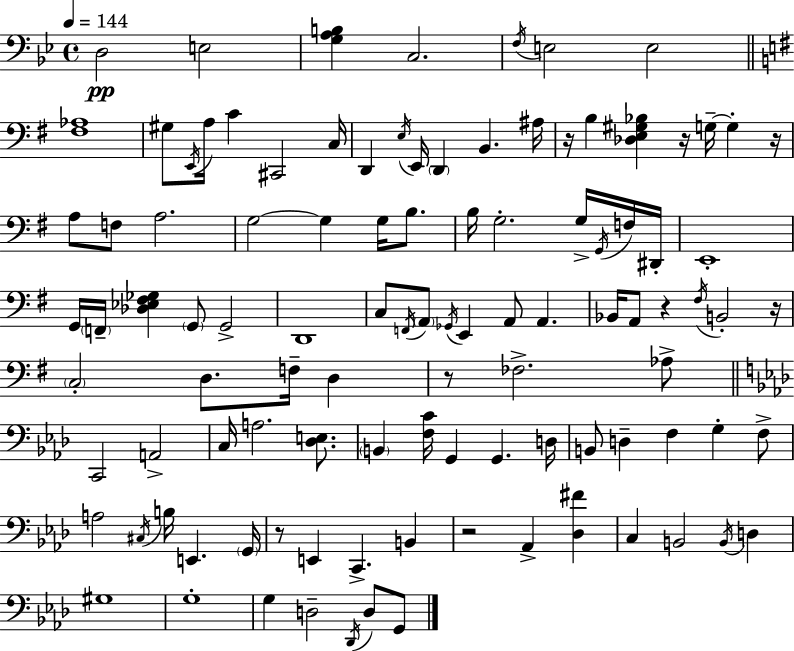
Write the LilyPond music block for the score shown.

{
  \clef bass
  \time 4/4
  \defaultTimeSignature
  \key g \minor
  \tempo 4 = 144
  d2\pp e2 | <g a b>4 c2. | \acciaccatura { f16 } e2 e2 | \bar "||" \break \key e \minor <fis aes>1 | gis8 \acciaccatura { e,16 } a16 c'4 cis,2 c16 | d,4 \acciaccatura { e16 } e,16 \parenthesize d,4 b,4. ais16 | r16 b4 <des e gis bes>4 r16 g16--~ g4-. r16 | \break a8 f8 a2. | g2~ g4 g16 b8. | b16 g2.-. g16-> \acciaccatura { g,16 } f16 dis,16-. | e,1-. | \break g,16 \parenthesize f,16-- <des ees fis ges>4 \parenthesize g,8 g,2-> | d,1 | c8 \acciaccatura { f,16 } \parenthesize a,8 \acciaccatura { ges,16 } e,4 a,8 a,4. | bes,16 a,8 r4 \acciaccatura { fis16 } b,2-. r16 | \break \parenthesize c2-. d8. f16-- d4 | r8 fes2.-> aes8-> | \bar "||" \break \key aes \major c,2 a,2-> | c16 a2. <des e>8. | \parenthesize b,4 <f c'>16 g,4 g,4. d16 | b,8 d4-- f4 g4-. f8-> | \break a2 \acciaccatura { cis16 } b16 e,4. \parenthesize g,16 | r8 e,4 c,4.-> b,4 | r2 aes,4-> <des fis'>4 | c4 b,2 \acciaccatura { b,16 } d4 | \break gis1 | g1-. | g4 d2-- \acciaccatura { des,16 } d8 g,8 | \bar "|."
}